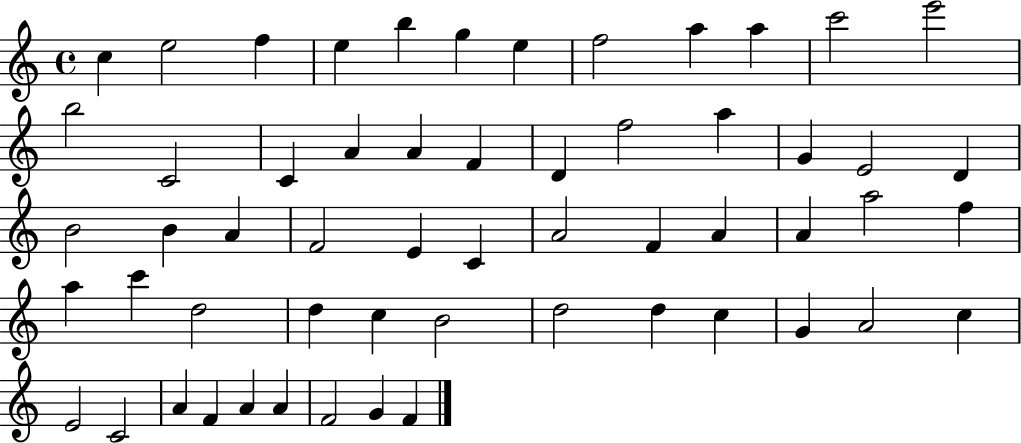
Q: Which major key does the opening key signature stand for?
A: C major